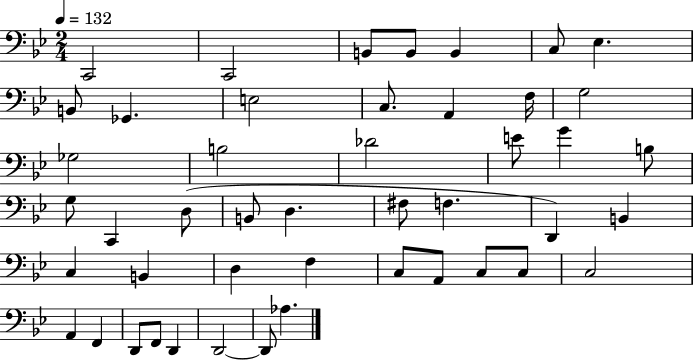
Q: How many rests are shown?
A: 0